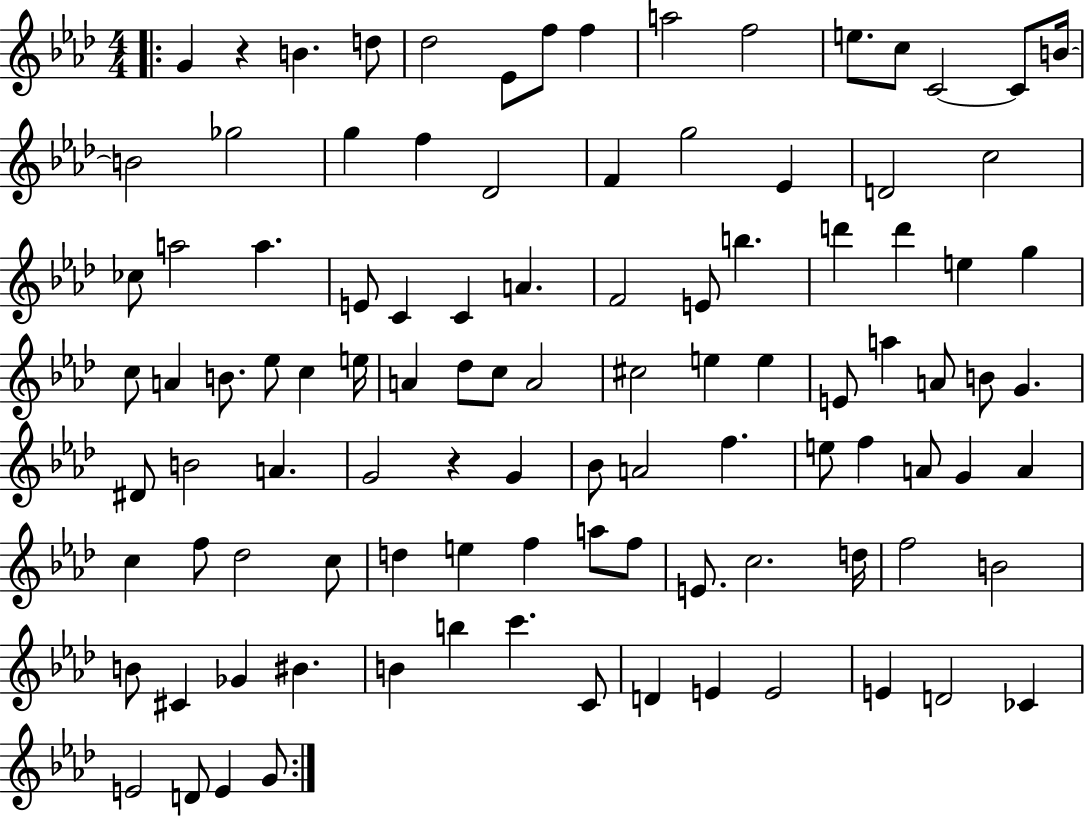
X:1
T:
M:4/4
L:1/8
K:Ab
|: G2 z2 =B3 =d | d4 E f f2 | =a4 f4 | =e3/2 c C4- C =B/2- |
=B4 _g4 | g2 f2 D4 | F2 g4 E2 | =D4 c4 |
_c =a4 =a3 | =E C2 C2 =A3 | F4 =E =b3 | =d'2 =d'2 =e2 g2 |
c =A2 =B3/2 e c2 =e/2 | =A2 d c =A4 | ^c4 =e2 =e2 | =E =a2 =A =B G3 |
^D =B4 =A3 | G4 z2 G2 | B =A4 f3 | =e f2 =A G2 =A2 |
c2 f d4 c | =d2 =e2 f2 =a f | =E3/2 c6 =d/2 | f4 =B4 |
=B ^C2 _G2 ^B3 | =B2 =b2 c'3 C | =D2 =E2 =E4 | =E2 =D4 _C2 |
=E4 =D =E2 G :|